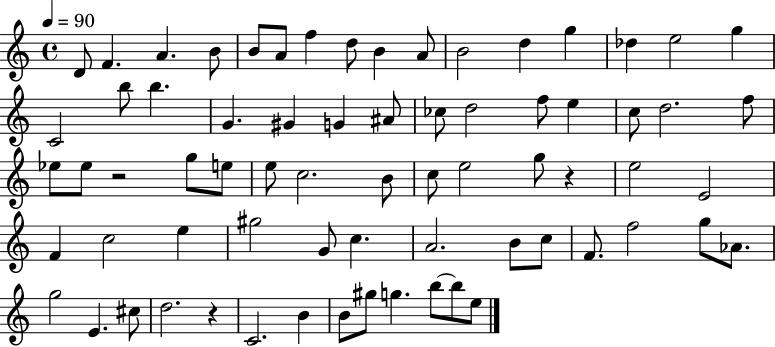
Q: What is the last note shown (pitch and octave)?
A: E5